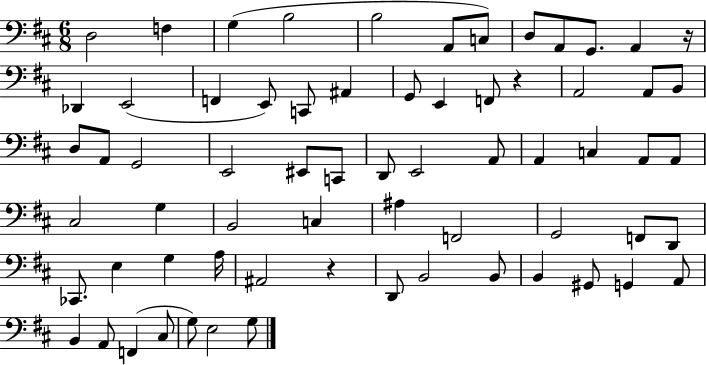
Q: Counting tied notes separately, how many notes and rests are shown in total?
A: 67